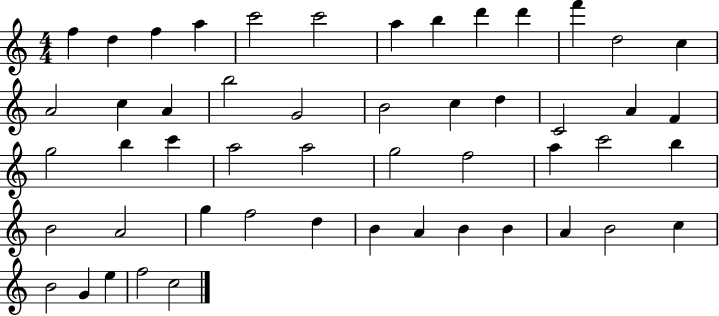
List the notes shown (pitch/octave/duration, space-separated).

F5/q D5/q F5/q A5/q C6/h C6/h A5/q B5/q D6/q D6/q F6/q D5/h C5/q A4/h C5/q A4/q B5/h G4/h B4/h C5/q D5/q C4/h A4/q F4/q G5/h B5/q C6/q A5/h A5/h G5/h F5/h A5/q C6/h B5/q B4/h A4/h G5/q F5/h D5/q B4/q A4/q B4/q B4/q A4/q B4/h C5/q B4/h G4/q E5/q F5/h C5/h